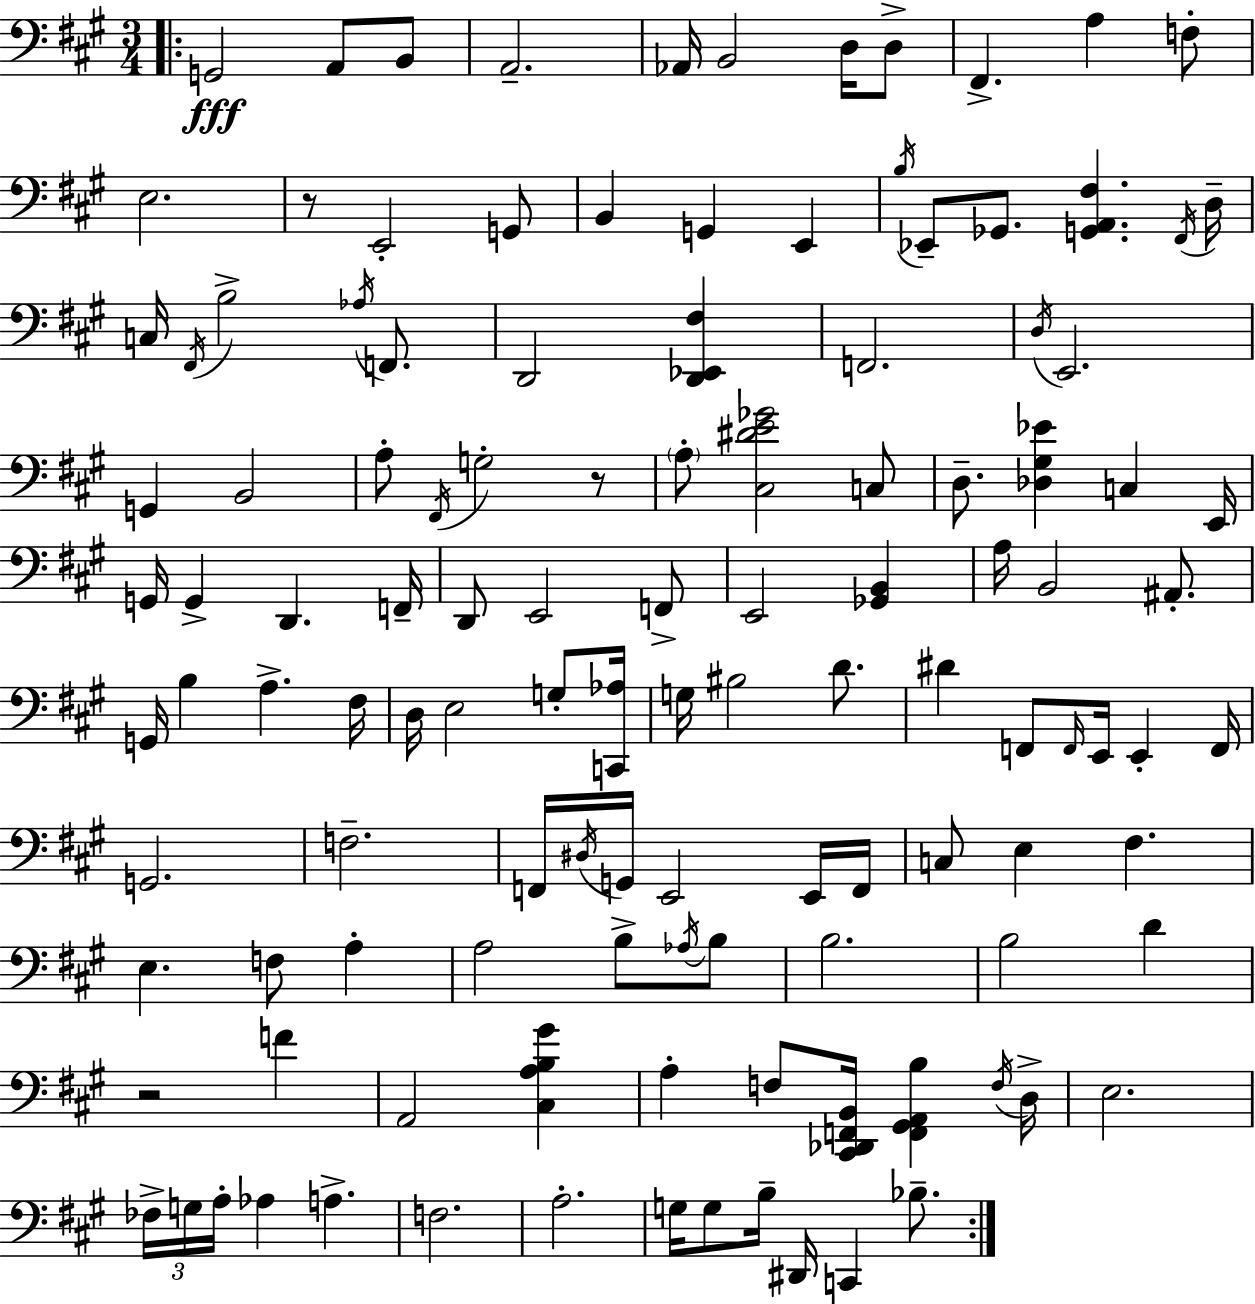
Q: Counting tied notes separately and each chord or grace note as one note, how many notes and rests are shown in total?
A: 121